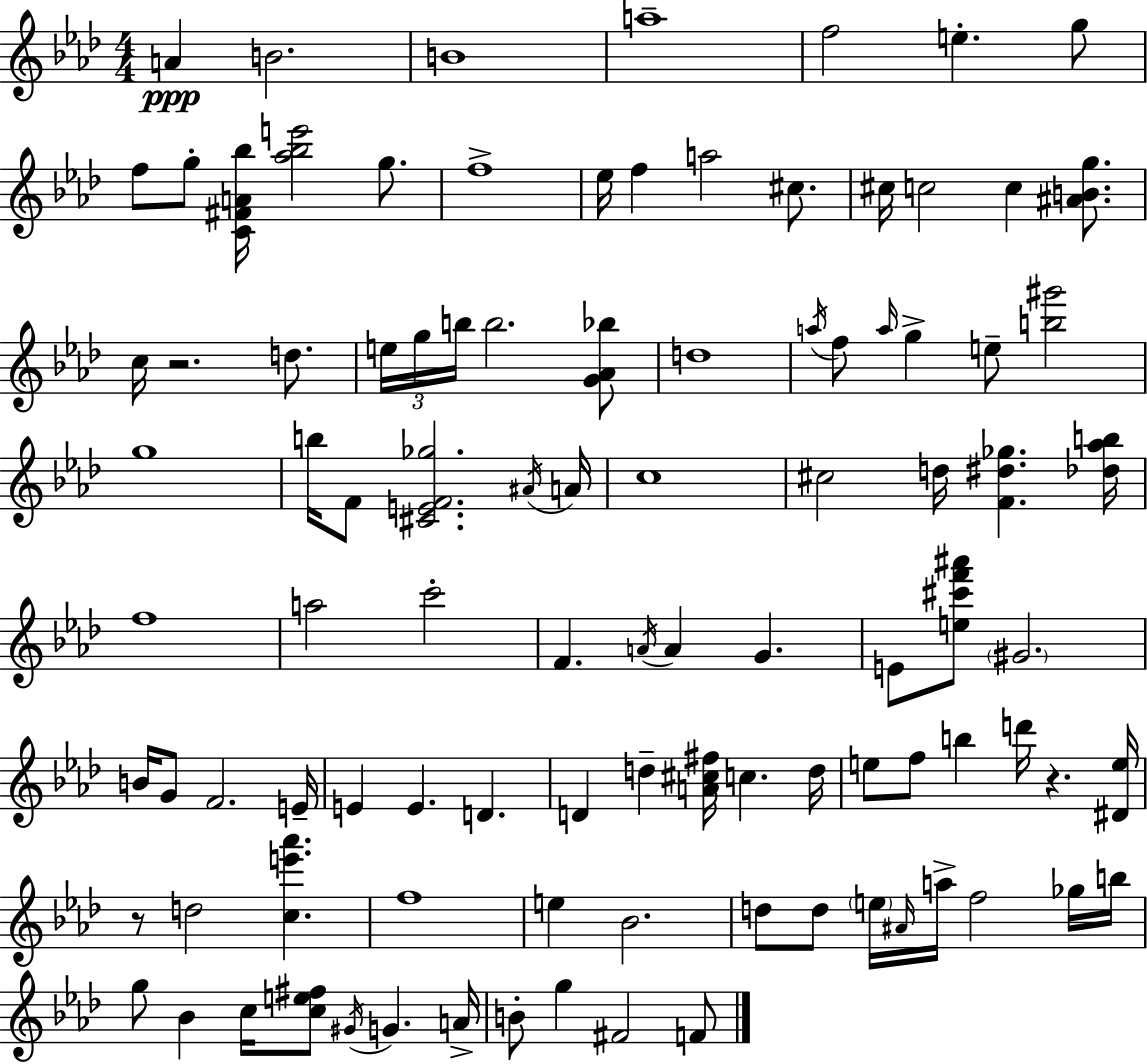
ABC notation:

X:1
T:
M:4/4
L:1/8
K:Fm
!ppp!=A2 =B6 | =B8 | !tenuto!=a8 | f4 .=e3 g |
f .g [C^F=Ab]/2 [_ab=e']4 g3/2 | !accent!f8 | e/2 f2 =a4 ^c3/2 | ^c/2 =c4 =c2 [^A=Bg]3/2 |
c/2 z6 =d3/2 | (3=e/2 g/2 =b/2 =b6 [GA_b] | =d8 | {/=a/2} f {=a/2} !accent!g2 !tenuto!=e [=b^g']4 |
g8 | =b/2 F [^C=EF_g]6 {/^A/2} =A/2 | c8 | ^c4 =d/2 [F^d_g]3 [_da=b]/2 |
f8 | =a4 .c'4 | F3 {/=A/2} =A2 G3 | =E [=e^c'f'^a'] ^G6 |
=B/2 G F6 !tenuto!=E/2 | =E2 =E3 =D3 | =D2 !tenuto!=d2 [=A^c^f]/2 =c3 =d/2 | =e f =b2 =d'/2 z3 [^D=e]/2 |
z =d4 [c=e'a']3 | f8 | =e2 B6 | =d =d =e/2 {^A/2} !accent!=a/2 f4 _g/2 =b/2 |
g B2 c/2 [c=e^f] {/^G/2} =G3 !accent!=A/2 | .=B g2 ^F4 =F |]